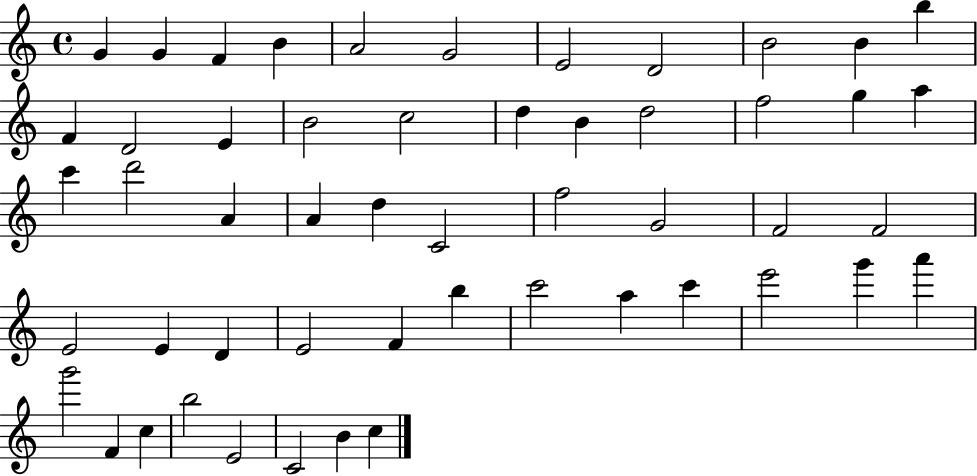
X:1
T:
M:C
L:1/8
K:C
G2 G2 F2 B2 | A4 G4 | E4 D4 | B4 B2 b2 |
F2 D4 E2 | B4 c4 | d2 B2 d4 | f4 g2 a2 |
c'2 d'4 A2 | A2 d2 C4 | f4 G4 | F4 F4 |
E4 E2 D2 | E4 F2 b2 | c'4 a2 c'2 | e'4 g'2 a'2 |
g'4 F2 c2 | b4 E4 | C4 B2 c2 |]